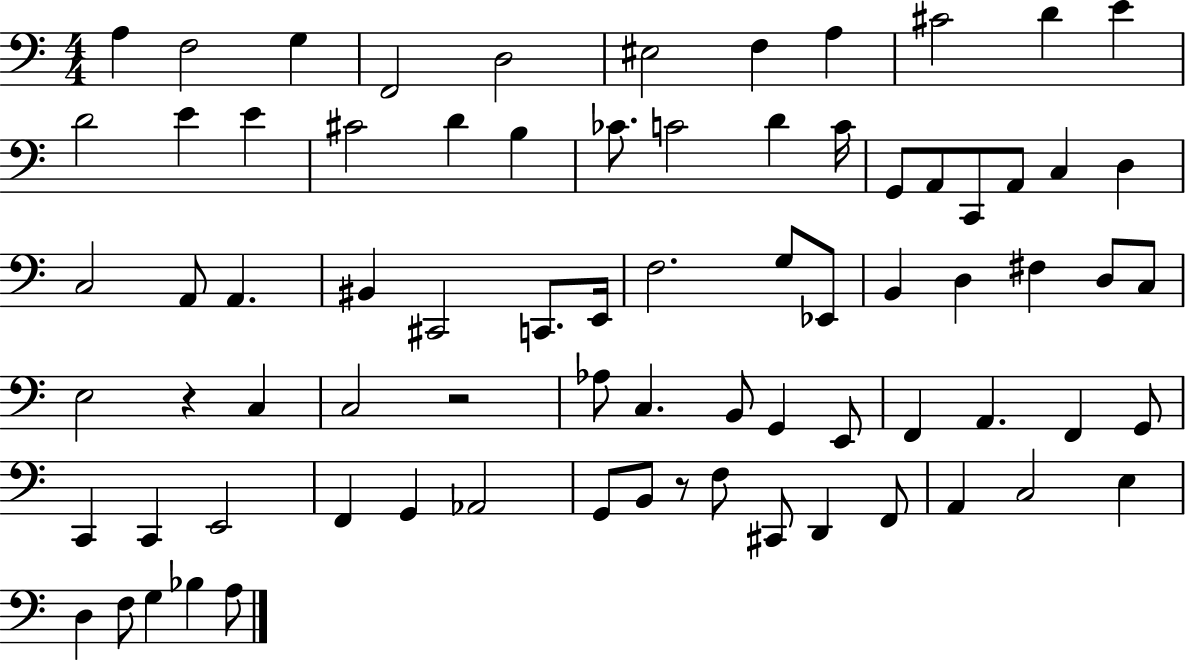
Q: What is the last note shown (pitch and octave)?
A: A3